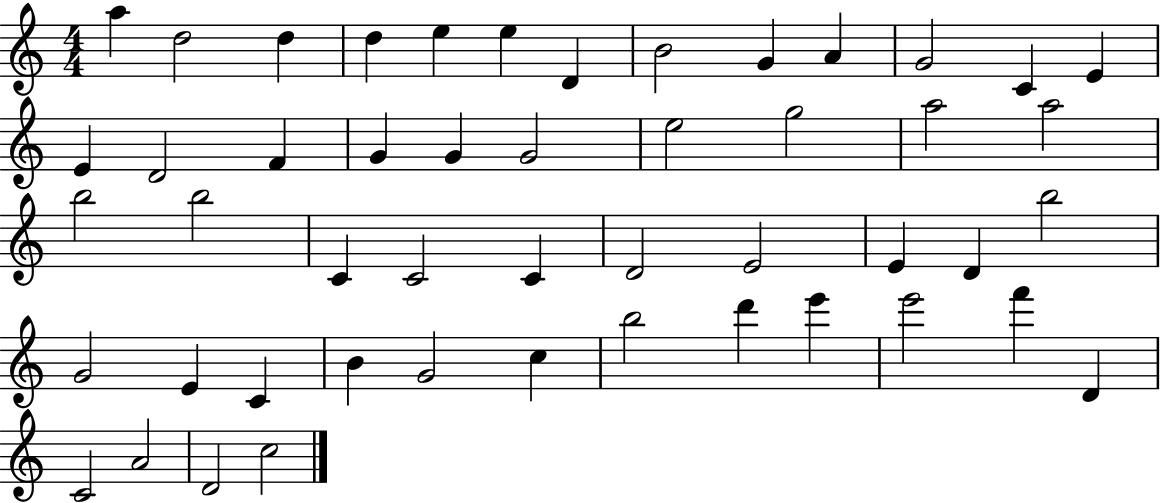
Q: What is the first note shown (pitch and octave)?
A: A5